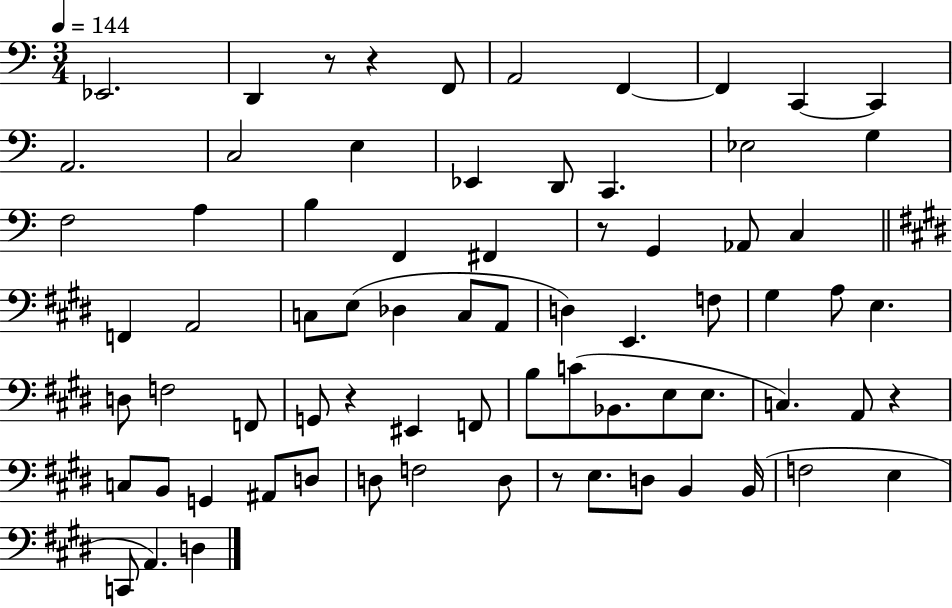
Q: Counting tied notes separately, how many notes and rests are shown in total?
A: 73